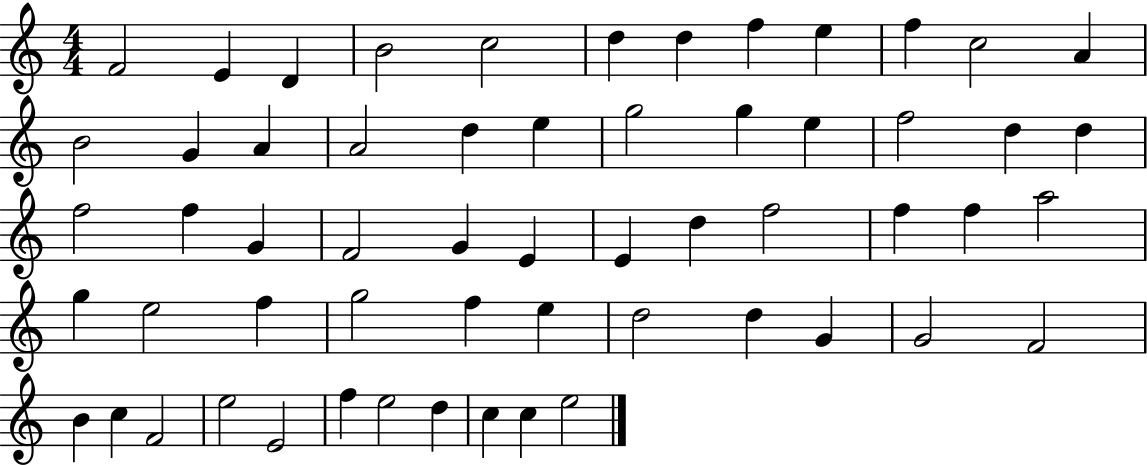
F4/h E4/q D4/q B4/h C5/h D5/q D5/q F5/q E5/q F5/q C5/h A4/q B4/h G4/q A4/q A4/h D5/q E5/q G5/h G5/q E5/q F5/h D5/q D5/q F5/h F5/q G4/q F4/h G4/q E4/q E4/q D5/q F5/h F5/q F5/q A5/h G5/q E5/h F5/q G5/h F5/q E5/q D5/h D5/q G4/q G4/h F4/h B4/q C5/q F4/h E5/h E4/h F5/q E5/h D5/q C5/q C5/q E5/h